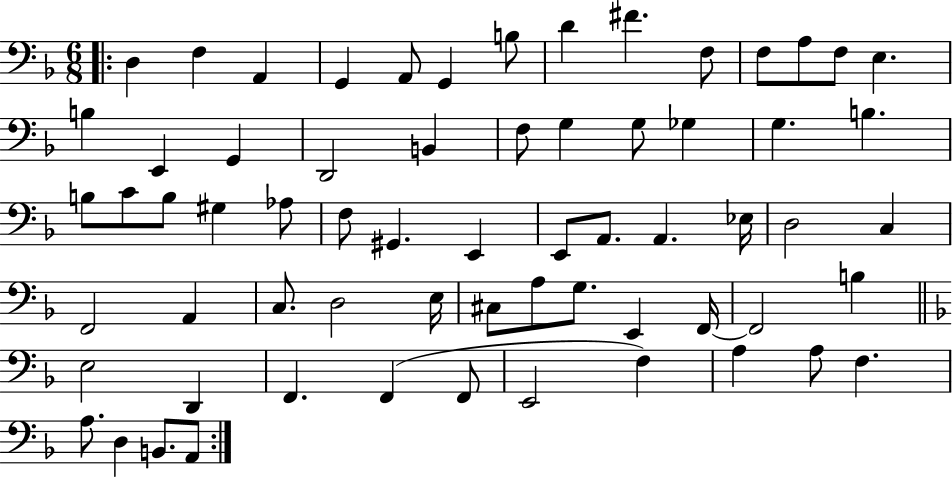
{
  \clef bass
  \numericTimeSignature
  \time 6/8
  \key f \major
  \repeat volta 2 { \bar ".|:" d4 f4 a,4 | g,4 a,8 g,4 b8 | d'4 fis'4. f8 | f8 a8 f8 e4. | \break b4 e,4 g,4 | d,2 b,4 | f8 g4 g8 ges4 | g4. b4. | \break b8 c'8 b8 gis4 aes8 | f8 gis,4. e,4 | e,8 a,8. a,4. ees16 | d2 c4 | \break f,2 a,4 | c8. d2 e16 | cis8 a8 g8. e,4 f,16~ | f,2 b4 | \break \bar "||" \break \key d \minor e2 d,4 | f,4. f,4( f,8 | e,2 f4) | a4 a8 f4. | \break a8. d4 b,8. a,8 | }
}